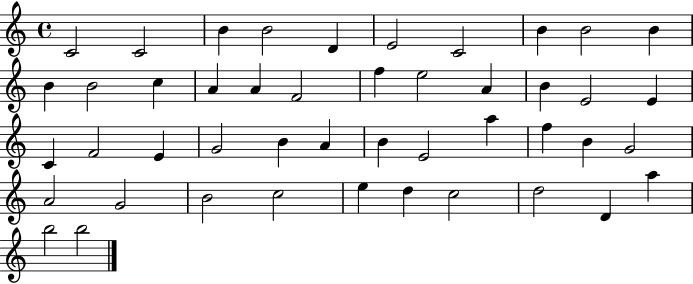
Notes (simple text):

C4/h C4/h B4/q B4/h D4/q E4/h C4/h B4/q B4/h B4/q B4/q B4/h C5/q A4/q A4/q F4/h F5/q E5/h A4/q B4/q E4/h E4/q C4/q F4/h E4/q G4/h B4/q A4/q B4/q E4/h A5/q F5/q B4/q G4/h A4/h G4/h B4/h C5/h E5/q D5/q C5/h D5/h D4/q A5/q B5/h B5/h